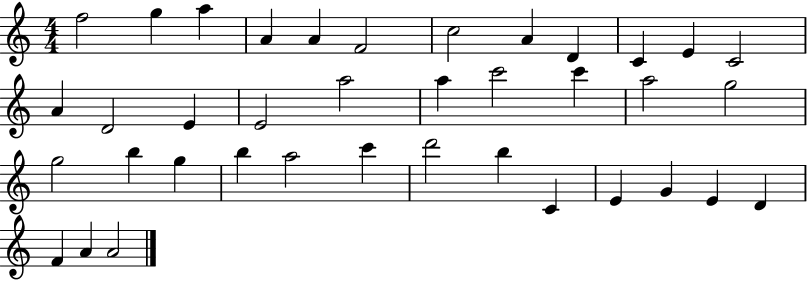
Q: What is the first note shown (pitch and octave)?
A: F5